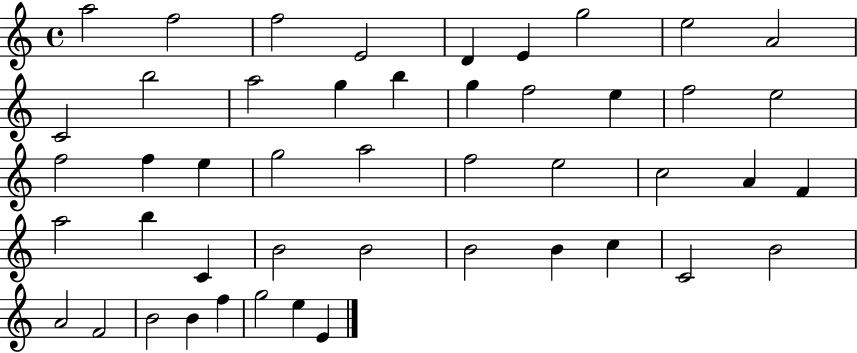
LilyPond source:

{
  \clef treble
  \time 4/4
  \defaultTimeSignature
  \key c \major
  a''2 f''2 | f''2 e'2 | d'4 e'4 g''2 | e''2 a'2 | \break c'2 b''2 | a''2 g''4 b''4 | g''4 f''2 e''4 | f''2 e''2 | \break f''2 f''4 e''4 | g''2 a''2 | f''2 e''2 | c''2 a'4 f'4 | \break a''2 b''4 c'4 | b'2 b'2 | b'2 b'4 c''4 | c'2 b'2 | \break a'2 f'2 | b'2 b'4 f''4 | g''2 e''4 e'4 | \bar "|."
}